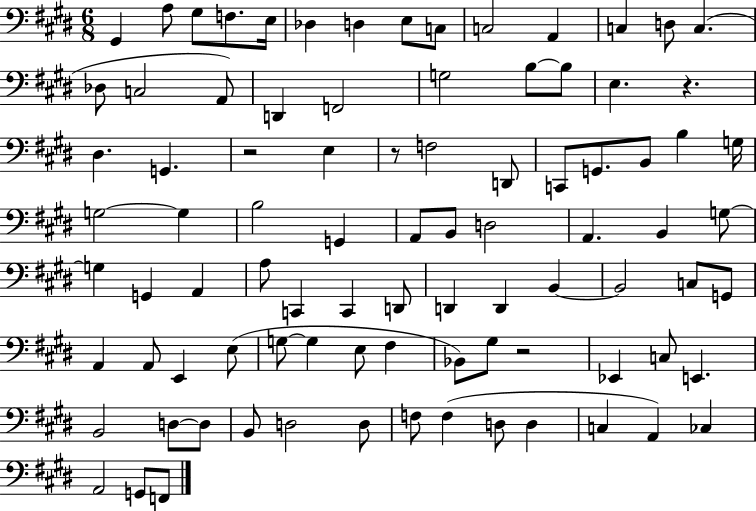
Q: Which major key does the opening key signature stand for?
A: E major